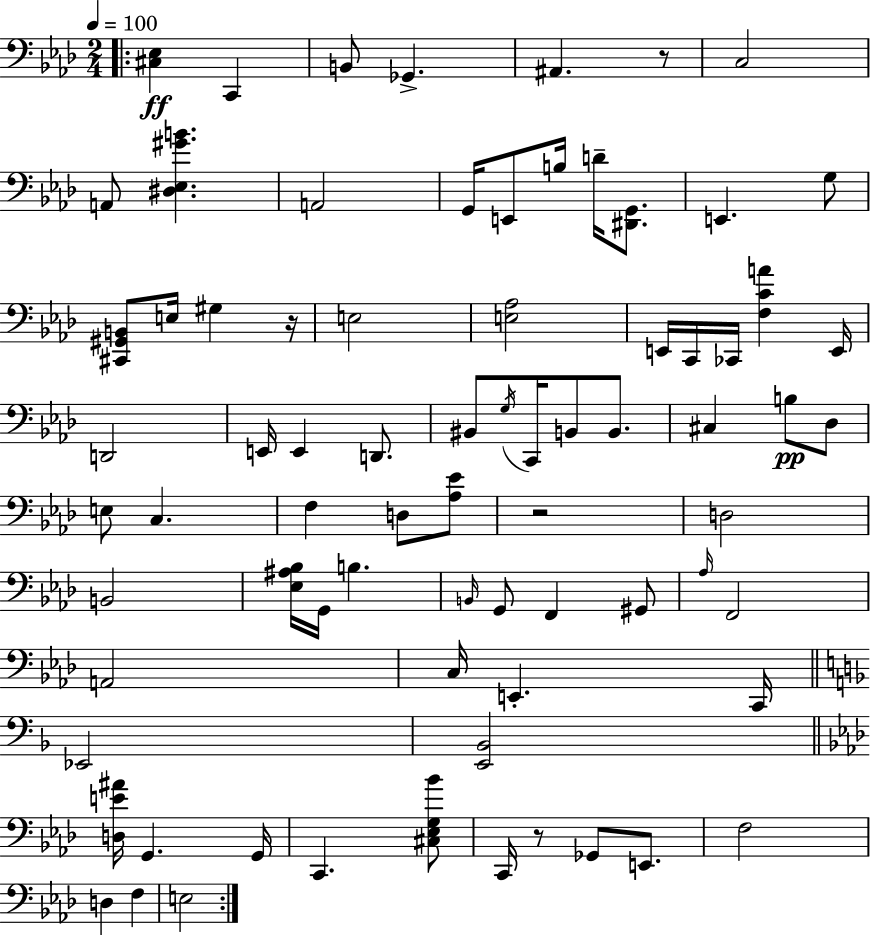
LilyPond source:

{
  \clef bass
  \numericTimeSignature
  \time 2/4
  \key aes \major
  \tempo 4 = 100
  \repeat volta 2 { \bar ".|:" <cis ees>4\ff c,4 | b,8 ges,4.-> | ais,4. r8 | c2 | \break a,8 <dis ees gis' b'>4. | a,2 | g,16 e,8 b16 d'16-- <dis, g,>8. | e,4. g8 | \break <cis, gis, b,>8 e16 gis4 r16 | e2 | <e aes>2 | e,16 c,16 ces,16 <f c' a'>4 e,16 | \break d,2 | e,16 e,4 d,8. | bis,8 \acciaccatura { g16 } c,16 b,8 b,8. | cis4 b8\pp des8 | \break e8 c4. | f4 d8 <aes ees'>8 | r2 | d2 | \break b,2 | <ees ais bes>16 g,16 b4. | \grace { b,16 } g,8 f,4 gis,8 | \grace { aes16 } f,2 | \break a,2 | c16 e,4.-. c,16 | \bar "||" \break \key f \major ees,2 | <e, bes,>2 | \bar "||" \break \key f \minor <d e' ais'>16 g,4. g,16 | c,4. <cis ees g bes'>8 | c,16 r8 ges,8 e,8. | f2 | \break d4 f4 | e2 | }
}